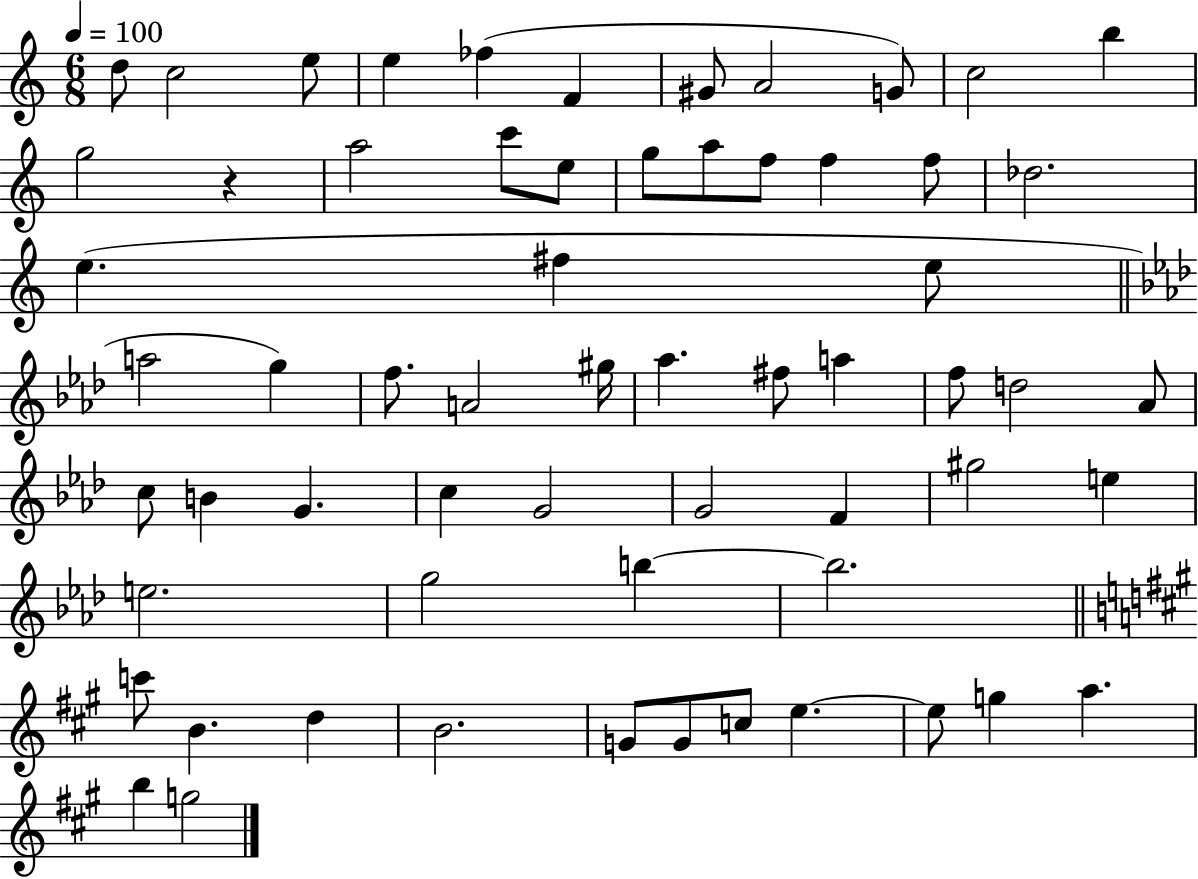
D5/e C5/h E5/e E5/q Fb5/q F4/q G#4/e A4/h G4/e C5/h B5/q G5/h R/q A5/h C6/e E5/e G5/e A5/e F5/e F5/q F5/e Db5/h. E5/q. F#5/q E5/e A5/h G5/q F5/e. A4/h G#5/s Ab5/q. F#5/e A5/q F5/e D5/h Ab4/e C5/e B4/q G4/q. C5/q G4/h G4/h F4/q G#5/h E5/q E5/h. G5/h B5/q B5/h. C6/e B4/q. D5/q B4/h. G4/e G4/e C5/e E5/q. E5/e G5/q A5/q. B5/q G5/h